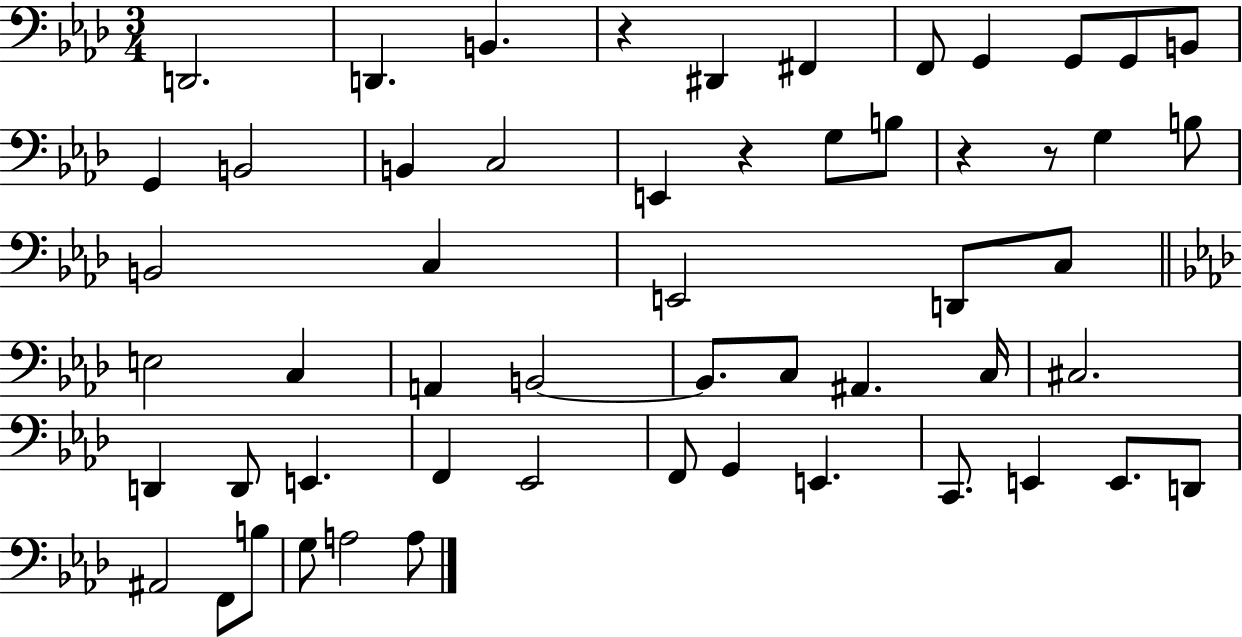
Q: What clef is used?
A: bass